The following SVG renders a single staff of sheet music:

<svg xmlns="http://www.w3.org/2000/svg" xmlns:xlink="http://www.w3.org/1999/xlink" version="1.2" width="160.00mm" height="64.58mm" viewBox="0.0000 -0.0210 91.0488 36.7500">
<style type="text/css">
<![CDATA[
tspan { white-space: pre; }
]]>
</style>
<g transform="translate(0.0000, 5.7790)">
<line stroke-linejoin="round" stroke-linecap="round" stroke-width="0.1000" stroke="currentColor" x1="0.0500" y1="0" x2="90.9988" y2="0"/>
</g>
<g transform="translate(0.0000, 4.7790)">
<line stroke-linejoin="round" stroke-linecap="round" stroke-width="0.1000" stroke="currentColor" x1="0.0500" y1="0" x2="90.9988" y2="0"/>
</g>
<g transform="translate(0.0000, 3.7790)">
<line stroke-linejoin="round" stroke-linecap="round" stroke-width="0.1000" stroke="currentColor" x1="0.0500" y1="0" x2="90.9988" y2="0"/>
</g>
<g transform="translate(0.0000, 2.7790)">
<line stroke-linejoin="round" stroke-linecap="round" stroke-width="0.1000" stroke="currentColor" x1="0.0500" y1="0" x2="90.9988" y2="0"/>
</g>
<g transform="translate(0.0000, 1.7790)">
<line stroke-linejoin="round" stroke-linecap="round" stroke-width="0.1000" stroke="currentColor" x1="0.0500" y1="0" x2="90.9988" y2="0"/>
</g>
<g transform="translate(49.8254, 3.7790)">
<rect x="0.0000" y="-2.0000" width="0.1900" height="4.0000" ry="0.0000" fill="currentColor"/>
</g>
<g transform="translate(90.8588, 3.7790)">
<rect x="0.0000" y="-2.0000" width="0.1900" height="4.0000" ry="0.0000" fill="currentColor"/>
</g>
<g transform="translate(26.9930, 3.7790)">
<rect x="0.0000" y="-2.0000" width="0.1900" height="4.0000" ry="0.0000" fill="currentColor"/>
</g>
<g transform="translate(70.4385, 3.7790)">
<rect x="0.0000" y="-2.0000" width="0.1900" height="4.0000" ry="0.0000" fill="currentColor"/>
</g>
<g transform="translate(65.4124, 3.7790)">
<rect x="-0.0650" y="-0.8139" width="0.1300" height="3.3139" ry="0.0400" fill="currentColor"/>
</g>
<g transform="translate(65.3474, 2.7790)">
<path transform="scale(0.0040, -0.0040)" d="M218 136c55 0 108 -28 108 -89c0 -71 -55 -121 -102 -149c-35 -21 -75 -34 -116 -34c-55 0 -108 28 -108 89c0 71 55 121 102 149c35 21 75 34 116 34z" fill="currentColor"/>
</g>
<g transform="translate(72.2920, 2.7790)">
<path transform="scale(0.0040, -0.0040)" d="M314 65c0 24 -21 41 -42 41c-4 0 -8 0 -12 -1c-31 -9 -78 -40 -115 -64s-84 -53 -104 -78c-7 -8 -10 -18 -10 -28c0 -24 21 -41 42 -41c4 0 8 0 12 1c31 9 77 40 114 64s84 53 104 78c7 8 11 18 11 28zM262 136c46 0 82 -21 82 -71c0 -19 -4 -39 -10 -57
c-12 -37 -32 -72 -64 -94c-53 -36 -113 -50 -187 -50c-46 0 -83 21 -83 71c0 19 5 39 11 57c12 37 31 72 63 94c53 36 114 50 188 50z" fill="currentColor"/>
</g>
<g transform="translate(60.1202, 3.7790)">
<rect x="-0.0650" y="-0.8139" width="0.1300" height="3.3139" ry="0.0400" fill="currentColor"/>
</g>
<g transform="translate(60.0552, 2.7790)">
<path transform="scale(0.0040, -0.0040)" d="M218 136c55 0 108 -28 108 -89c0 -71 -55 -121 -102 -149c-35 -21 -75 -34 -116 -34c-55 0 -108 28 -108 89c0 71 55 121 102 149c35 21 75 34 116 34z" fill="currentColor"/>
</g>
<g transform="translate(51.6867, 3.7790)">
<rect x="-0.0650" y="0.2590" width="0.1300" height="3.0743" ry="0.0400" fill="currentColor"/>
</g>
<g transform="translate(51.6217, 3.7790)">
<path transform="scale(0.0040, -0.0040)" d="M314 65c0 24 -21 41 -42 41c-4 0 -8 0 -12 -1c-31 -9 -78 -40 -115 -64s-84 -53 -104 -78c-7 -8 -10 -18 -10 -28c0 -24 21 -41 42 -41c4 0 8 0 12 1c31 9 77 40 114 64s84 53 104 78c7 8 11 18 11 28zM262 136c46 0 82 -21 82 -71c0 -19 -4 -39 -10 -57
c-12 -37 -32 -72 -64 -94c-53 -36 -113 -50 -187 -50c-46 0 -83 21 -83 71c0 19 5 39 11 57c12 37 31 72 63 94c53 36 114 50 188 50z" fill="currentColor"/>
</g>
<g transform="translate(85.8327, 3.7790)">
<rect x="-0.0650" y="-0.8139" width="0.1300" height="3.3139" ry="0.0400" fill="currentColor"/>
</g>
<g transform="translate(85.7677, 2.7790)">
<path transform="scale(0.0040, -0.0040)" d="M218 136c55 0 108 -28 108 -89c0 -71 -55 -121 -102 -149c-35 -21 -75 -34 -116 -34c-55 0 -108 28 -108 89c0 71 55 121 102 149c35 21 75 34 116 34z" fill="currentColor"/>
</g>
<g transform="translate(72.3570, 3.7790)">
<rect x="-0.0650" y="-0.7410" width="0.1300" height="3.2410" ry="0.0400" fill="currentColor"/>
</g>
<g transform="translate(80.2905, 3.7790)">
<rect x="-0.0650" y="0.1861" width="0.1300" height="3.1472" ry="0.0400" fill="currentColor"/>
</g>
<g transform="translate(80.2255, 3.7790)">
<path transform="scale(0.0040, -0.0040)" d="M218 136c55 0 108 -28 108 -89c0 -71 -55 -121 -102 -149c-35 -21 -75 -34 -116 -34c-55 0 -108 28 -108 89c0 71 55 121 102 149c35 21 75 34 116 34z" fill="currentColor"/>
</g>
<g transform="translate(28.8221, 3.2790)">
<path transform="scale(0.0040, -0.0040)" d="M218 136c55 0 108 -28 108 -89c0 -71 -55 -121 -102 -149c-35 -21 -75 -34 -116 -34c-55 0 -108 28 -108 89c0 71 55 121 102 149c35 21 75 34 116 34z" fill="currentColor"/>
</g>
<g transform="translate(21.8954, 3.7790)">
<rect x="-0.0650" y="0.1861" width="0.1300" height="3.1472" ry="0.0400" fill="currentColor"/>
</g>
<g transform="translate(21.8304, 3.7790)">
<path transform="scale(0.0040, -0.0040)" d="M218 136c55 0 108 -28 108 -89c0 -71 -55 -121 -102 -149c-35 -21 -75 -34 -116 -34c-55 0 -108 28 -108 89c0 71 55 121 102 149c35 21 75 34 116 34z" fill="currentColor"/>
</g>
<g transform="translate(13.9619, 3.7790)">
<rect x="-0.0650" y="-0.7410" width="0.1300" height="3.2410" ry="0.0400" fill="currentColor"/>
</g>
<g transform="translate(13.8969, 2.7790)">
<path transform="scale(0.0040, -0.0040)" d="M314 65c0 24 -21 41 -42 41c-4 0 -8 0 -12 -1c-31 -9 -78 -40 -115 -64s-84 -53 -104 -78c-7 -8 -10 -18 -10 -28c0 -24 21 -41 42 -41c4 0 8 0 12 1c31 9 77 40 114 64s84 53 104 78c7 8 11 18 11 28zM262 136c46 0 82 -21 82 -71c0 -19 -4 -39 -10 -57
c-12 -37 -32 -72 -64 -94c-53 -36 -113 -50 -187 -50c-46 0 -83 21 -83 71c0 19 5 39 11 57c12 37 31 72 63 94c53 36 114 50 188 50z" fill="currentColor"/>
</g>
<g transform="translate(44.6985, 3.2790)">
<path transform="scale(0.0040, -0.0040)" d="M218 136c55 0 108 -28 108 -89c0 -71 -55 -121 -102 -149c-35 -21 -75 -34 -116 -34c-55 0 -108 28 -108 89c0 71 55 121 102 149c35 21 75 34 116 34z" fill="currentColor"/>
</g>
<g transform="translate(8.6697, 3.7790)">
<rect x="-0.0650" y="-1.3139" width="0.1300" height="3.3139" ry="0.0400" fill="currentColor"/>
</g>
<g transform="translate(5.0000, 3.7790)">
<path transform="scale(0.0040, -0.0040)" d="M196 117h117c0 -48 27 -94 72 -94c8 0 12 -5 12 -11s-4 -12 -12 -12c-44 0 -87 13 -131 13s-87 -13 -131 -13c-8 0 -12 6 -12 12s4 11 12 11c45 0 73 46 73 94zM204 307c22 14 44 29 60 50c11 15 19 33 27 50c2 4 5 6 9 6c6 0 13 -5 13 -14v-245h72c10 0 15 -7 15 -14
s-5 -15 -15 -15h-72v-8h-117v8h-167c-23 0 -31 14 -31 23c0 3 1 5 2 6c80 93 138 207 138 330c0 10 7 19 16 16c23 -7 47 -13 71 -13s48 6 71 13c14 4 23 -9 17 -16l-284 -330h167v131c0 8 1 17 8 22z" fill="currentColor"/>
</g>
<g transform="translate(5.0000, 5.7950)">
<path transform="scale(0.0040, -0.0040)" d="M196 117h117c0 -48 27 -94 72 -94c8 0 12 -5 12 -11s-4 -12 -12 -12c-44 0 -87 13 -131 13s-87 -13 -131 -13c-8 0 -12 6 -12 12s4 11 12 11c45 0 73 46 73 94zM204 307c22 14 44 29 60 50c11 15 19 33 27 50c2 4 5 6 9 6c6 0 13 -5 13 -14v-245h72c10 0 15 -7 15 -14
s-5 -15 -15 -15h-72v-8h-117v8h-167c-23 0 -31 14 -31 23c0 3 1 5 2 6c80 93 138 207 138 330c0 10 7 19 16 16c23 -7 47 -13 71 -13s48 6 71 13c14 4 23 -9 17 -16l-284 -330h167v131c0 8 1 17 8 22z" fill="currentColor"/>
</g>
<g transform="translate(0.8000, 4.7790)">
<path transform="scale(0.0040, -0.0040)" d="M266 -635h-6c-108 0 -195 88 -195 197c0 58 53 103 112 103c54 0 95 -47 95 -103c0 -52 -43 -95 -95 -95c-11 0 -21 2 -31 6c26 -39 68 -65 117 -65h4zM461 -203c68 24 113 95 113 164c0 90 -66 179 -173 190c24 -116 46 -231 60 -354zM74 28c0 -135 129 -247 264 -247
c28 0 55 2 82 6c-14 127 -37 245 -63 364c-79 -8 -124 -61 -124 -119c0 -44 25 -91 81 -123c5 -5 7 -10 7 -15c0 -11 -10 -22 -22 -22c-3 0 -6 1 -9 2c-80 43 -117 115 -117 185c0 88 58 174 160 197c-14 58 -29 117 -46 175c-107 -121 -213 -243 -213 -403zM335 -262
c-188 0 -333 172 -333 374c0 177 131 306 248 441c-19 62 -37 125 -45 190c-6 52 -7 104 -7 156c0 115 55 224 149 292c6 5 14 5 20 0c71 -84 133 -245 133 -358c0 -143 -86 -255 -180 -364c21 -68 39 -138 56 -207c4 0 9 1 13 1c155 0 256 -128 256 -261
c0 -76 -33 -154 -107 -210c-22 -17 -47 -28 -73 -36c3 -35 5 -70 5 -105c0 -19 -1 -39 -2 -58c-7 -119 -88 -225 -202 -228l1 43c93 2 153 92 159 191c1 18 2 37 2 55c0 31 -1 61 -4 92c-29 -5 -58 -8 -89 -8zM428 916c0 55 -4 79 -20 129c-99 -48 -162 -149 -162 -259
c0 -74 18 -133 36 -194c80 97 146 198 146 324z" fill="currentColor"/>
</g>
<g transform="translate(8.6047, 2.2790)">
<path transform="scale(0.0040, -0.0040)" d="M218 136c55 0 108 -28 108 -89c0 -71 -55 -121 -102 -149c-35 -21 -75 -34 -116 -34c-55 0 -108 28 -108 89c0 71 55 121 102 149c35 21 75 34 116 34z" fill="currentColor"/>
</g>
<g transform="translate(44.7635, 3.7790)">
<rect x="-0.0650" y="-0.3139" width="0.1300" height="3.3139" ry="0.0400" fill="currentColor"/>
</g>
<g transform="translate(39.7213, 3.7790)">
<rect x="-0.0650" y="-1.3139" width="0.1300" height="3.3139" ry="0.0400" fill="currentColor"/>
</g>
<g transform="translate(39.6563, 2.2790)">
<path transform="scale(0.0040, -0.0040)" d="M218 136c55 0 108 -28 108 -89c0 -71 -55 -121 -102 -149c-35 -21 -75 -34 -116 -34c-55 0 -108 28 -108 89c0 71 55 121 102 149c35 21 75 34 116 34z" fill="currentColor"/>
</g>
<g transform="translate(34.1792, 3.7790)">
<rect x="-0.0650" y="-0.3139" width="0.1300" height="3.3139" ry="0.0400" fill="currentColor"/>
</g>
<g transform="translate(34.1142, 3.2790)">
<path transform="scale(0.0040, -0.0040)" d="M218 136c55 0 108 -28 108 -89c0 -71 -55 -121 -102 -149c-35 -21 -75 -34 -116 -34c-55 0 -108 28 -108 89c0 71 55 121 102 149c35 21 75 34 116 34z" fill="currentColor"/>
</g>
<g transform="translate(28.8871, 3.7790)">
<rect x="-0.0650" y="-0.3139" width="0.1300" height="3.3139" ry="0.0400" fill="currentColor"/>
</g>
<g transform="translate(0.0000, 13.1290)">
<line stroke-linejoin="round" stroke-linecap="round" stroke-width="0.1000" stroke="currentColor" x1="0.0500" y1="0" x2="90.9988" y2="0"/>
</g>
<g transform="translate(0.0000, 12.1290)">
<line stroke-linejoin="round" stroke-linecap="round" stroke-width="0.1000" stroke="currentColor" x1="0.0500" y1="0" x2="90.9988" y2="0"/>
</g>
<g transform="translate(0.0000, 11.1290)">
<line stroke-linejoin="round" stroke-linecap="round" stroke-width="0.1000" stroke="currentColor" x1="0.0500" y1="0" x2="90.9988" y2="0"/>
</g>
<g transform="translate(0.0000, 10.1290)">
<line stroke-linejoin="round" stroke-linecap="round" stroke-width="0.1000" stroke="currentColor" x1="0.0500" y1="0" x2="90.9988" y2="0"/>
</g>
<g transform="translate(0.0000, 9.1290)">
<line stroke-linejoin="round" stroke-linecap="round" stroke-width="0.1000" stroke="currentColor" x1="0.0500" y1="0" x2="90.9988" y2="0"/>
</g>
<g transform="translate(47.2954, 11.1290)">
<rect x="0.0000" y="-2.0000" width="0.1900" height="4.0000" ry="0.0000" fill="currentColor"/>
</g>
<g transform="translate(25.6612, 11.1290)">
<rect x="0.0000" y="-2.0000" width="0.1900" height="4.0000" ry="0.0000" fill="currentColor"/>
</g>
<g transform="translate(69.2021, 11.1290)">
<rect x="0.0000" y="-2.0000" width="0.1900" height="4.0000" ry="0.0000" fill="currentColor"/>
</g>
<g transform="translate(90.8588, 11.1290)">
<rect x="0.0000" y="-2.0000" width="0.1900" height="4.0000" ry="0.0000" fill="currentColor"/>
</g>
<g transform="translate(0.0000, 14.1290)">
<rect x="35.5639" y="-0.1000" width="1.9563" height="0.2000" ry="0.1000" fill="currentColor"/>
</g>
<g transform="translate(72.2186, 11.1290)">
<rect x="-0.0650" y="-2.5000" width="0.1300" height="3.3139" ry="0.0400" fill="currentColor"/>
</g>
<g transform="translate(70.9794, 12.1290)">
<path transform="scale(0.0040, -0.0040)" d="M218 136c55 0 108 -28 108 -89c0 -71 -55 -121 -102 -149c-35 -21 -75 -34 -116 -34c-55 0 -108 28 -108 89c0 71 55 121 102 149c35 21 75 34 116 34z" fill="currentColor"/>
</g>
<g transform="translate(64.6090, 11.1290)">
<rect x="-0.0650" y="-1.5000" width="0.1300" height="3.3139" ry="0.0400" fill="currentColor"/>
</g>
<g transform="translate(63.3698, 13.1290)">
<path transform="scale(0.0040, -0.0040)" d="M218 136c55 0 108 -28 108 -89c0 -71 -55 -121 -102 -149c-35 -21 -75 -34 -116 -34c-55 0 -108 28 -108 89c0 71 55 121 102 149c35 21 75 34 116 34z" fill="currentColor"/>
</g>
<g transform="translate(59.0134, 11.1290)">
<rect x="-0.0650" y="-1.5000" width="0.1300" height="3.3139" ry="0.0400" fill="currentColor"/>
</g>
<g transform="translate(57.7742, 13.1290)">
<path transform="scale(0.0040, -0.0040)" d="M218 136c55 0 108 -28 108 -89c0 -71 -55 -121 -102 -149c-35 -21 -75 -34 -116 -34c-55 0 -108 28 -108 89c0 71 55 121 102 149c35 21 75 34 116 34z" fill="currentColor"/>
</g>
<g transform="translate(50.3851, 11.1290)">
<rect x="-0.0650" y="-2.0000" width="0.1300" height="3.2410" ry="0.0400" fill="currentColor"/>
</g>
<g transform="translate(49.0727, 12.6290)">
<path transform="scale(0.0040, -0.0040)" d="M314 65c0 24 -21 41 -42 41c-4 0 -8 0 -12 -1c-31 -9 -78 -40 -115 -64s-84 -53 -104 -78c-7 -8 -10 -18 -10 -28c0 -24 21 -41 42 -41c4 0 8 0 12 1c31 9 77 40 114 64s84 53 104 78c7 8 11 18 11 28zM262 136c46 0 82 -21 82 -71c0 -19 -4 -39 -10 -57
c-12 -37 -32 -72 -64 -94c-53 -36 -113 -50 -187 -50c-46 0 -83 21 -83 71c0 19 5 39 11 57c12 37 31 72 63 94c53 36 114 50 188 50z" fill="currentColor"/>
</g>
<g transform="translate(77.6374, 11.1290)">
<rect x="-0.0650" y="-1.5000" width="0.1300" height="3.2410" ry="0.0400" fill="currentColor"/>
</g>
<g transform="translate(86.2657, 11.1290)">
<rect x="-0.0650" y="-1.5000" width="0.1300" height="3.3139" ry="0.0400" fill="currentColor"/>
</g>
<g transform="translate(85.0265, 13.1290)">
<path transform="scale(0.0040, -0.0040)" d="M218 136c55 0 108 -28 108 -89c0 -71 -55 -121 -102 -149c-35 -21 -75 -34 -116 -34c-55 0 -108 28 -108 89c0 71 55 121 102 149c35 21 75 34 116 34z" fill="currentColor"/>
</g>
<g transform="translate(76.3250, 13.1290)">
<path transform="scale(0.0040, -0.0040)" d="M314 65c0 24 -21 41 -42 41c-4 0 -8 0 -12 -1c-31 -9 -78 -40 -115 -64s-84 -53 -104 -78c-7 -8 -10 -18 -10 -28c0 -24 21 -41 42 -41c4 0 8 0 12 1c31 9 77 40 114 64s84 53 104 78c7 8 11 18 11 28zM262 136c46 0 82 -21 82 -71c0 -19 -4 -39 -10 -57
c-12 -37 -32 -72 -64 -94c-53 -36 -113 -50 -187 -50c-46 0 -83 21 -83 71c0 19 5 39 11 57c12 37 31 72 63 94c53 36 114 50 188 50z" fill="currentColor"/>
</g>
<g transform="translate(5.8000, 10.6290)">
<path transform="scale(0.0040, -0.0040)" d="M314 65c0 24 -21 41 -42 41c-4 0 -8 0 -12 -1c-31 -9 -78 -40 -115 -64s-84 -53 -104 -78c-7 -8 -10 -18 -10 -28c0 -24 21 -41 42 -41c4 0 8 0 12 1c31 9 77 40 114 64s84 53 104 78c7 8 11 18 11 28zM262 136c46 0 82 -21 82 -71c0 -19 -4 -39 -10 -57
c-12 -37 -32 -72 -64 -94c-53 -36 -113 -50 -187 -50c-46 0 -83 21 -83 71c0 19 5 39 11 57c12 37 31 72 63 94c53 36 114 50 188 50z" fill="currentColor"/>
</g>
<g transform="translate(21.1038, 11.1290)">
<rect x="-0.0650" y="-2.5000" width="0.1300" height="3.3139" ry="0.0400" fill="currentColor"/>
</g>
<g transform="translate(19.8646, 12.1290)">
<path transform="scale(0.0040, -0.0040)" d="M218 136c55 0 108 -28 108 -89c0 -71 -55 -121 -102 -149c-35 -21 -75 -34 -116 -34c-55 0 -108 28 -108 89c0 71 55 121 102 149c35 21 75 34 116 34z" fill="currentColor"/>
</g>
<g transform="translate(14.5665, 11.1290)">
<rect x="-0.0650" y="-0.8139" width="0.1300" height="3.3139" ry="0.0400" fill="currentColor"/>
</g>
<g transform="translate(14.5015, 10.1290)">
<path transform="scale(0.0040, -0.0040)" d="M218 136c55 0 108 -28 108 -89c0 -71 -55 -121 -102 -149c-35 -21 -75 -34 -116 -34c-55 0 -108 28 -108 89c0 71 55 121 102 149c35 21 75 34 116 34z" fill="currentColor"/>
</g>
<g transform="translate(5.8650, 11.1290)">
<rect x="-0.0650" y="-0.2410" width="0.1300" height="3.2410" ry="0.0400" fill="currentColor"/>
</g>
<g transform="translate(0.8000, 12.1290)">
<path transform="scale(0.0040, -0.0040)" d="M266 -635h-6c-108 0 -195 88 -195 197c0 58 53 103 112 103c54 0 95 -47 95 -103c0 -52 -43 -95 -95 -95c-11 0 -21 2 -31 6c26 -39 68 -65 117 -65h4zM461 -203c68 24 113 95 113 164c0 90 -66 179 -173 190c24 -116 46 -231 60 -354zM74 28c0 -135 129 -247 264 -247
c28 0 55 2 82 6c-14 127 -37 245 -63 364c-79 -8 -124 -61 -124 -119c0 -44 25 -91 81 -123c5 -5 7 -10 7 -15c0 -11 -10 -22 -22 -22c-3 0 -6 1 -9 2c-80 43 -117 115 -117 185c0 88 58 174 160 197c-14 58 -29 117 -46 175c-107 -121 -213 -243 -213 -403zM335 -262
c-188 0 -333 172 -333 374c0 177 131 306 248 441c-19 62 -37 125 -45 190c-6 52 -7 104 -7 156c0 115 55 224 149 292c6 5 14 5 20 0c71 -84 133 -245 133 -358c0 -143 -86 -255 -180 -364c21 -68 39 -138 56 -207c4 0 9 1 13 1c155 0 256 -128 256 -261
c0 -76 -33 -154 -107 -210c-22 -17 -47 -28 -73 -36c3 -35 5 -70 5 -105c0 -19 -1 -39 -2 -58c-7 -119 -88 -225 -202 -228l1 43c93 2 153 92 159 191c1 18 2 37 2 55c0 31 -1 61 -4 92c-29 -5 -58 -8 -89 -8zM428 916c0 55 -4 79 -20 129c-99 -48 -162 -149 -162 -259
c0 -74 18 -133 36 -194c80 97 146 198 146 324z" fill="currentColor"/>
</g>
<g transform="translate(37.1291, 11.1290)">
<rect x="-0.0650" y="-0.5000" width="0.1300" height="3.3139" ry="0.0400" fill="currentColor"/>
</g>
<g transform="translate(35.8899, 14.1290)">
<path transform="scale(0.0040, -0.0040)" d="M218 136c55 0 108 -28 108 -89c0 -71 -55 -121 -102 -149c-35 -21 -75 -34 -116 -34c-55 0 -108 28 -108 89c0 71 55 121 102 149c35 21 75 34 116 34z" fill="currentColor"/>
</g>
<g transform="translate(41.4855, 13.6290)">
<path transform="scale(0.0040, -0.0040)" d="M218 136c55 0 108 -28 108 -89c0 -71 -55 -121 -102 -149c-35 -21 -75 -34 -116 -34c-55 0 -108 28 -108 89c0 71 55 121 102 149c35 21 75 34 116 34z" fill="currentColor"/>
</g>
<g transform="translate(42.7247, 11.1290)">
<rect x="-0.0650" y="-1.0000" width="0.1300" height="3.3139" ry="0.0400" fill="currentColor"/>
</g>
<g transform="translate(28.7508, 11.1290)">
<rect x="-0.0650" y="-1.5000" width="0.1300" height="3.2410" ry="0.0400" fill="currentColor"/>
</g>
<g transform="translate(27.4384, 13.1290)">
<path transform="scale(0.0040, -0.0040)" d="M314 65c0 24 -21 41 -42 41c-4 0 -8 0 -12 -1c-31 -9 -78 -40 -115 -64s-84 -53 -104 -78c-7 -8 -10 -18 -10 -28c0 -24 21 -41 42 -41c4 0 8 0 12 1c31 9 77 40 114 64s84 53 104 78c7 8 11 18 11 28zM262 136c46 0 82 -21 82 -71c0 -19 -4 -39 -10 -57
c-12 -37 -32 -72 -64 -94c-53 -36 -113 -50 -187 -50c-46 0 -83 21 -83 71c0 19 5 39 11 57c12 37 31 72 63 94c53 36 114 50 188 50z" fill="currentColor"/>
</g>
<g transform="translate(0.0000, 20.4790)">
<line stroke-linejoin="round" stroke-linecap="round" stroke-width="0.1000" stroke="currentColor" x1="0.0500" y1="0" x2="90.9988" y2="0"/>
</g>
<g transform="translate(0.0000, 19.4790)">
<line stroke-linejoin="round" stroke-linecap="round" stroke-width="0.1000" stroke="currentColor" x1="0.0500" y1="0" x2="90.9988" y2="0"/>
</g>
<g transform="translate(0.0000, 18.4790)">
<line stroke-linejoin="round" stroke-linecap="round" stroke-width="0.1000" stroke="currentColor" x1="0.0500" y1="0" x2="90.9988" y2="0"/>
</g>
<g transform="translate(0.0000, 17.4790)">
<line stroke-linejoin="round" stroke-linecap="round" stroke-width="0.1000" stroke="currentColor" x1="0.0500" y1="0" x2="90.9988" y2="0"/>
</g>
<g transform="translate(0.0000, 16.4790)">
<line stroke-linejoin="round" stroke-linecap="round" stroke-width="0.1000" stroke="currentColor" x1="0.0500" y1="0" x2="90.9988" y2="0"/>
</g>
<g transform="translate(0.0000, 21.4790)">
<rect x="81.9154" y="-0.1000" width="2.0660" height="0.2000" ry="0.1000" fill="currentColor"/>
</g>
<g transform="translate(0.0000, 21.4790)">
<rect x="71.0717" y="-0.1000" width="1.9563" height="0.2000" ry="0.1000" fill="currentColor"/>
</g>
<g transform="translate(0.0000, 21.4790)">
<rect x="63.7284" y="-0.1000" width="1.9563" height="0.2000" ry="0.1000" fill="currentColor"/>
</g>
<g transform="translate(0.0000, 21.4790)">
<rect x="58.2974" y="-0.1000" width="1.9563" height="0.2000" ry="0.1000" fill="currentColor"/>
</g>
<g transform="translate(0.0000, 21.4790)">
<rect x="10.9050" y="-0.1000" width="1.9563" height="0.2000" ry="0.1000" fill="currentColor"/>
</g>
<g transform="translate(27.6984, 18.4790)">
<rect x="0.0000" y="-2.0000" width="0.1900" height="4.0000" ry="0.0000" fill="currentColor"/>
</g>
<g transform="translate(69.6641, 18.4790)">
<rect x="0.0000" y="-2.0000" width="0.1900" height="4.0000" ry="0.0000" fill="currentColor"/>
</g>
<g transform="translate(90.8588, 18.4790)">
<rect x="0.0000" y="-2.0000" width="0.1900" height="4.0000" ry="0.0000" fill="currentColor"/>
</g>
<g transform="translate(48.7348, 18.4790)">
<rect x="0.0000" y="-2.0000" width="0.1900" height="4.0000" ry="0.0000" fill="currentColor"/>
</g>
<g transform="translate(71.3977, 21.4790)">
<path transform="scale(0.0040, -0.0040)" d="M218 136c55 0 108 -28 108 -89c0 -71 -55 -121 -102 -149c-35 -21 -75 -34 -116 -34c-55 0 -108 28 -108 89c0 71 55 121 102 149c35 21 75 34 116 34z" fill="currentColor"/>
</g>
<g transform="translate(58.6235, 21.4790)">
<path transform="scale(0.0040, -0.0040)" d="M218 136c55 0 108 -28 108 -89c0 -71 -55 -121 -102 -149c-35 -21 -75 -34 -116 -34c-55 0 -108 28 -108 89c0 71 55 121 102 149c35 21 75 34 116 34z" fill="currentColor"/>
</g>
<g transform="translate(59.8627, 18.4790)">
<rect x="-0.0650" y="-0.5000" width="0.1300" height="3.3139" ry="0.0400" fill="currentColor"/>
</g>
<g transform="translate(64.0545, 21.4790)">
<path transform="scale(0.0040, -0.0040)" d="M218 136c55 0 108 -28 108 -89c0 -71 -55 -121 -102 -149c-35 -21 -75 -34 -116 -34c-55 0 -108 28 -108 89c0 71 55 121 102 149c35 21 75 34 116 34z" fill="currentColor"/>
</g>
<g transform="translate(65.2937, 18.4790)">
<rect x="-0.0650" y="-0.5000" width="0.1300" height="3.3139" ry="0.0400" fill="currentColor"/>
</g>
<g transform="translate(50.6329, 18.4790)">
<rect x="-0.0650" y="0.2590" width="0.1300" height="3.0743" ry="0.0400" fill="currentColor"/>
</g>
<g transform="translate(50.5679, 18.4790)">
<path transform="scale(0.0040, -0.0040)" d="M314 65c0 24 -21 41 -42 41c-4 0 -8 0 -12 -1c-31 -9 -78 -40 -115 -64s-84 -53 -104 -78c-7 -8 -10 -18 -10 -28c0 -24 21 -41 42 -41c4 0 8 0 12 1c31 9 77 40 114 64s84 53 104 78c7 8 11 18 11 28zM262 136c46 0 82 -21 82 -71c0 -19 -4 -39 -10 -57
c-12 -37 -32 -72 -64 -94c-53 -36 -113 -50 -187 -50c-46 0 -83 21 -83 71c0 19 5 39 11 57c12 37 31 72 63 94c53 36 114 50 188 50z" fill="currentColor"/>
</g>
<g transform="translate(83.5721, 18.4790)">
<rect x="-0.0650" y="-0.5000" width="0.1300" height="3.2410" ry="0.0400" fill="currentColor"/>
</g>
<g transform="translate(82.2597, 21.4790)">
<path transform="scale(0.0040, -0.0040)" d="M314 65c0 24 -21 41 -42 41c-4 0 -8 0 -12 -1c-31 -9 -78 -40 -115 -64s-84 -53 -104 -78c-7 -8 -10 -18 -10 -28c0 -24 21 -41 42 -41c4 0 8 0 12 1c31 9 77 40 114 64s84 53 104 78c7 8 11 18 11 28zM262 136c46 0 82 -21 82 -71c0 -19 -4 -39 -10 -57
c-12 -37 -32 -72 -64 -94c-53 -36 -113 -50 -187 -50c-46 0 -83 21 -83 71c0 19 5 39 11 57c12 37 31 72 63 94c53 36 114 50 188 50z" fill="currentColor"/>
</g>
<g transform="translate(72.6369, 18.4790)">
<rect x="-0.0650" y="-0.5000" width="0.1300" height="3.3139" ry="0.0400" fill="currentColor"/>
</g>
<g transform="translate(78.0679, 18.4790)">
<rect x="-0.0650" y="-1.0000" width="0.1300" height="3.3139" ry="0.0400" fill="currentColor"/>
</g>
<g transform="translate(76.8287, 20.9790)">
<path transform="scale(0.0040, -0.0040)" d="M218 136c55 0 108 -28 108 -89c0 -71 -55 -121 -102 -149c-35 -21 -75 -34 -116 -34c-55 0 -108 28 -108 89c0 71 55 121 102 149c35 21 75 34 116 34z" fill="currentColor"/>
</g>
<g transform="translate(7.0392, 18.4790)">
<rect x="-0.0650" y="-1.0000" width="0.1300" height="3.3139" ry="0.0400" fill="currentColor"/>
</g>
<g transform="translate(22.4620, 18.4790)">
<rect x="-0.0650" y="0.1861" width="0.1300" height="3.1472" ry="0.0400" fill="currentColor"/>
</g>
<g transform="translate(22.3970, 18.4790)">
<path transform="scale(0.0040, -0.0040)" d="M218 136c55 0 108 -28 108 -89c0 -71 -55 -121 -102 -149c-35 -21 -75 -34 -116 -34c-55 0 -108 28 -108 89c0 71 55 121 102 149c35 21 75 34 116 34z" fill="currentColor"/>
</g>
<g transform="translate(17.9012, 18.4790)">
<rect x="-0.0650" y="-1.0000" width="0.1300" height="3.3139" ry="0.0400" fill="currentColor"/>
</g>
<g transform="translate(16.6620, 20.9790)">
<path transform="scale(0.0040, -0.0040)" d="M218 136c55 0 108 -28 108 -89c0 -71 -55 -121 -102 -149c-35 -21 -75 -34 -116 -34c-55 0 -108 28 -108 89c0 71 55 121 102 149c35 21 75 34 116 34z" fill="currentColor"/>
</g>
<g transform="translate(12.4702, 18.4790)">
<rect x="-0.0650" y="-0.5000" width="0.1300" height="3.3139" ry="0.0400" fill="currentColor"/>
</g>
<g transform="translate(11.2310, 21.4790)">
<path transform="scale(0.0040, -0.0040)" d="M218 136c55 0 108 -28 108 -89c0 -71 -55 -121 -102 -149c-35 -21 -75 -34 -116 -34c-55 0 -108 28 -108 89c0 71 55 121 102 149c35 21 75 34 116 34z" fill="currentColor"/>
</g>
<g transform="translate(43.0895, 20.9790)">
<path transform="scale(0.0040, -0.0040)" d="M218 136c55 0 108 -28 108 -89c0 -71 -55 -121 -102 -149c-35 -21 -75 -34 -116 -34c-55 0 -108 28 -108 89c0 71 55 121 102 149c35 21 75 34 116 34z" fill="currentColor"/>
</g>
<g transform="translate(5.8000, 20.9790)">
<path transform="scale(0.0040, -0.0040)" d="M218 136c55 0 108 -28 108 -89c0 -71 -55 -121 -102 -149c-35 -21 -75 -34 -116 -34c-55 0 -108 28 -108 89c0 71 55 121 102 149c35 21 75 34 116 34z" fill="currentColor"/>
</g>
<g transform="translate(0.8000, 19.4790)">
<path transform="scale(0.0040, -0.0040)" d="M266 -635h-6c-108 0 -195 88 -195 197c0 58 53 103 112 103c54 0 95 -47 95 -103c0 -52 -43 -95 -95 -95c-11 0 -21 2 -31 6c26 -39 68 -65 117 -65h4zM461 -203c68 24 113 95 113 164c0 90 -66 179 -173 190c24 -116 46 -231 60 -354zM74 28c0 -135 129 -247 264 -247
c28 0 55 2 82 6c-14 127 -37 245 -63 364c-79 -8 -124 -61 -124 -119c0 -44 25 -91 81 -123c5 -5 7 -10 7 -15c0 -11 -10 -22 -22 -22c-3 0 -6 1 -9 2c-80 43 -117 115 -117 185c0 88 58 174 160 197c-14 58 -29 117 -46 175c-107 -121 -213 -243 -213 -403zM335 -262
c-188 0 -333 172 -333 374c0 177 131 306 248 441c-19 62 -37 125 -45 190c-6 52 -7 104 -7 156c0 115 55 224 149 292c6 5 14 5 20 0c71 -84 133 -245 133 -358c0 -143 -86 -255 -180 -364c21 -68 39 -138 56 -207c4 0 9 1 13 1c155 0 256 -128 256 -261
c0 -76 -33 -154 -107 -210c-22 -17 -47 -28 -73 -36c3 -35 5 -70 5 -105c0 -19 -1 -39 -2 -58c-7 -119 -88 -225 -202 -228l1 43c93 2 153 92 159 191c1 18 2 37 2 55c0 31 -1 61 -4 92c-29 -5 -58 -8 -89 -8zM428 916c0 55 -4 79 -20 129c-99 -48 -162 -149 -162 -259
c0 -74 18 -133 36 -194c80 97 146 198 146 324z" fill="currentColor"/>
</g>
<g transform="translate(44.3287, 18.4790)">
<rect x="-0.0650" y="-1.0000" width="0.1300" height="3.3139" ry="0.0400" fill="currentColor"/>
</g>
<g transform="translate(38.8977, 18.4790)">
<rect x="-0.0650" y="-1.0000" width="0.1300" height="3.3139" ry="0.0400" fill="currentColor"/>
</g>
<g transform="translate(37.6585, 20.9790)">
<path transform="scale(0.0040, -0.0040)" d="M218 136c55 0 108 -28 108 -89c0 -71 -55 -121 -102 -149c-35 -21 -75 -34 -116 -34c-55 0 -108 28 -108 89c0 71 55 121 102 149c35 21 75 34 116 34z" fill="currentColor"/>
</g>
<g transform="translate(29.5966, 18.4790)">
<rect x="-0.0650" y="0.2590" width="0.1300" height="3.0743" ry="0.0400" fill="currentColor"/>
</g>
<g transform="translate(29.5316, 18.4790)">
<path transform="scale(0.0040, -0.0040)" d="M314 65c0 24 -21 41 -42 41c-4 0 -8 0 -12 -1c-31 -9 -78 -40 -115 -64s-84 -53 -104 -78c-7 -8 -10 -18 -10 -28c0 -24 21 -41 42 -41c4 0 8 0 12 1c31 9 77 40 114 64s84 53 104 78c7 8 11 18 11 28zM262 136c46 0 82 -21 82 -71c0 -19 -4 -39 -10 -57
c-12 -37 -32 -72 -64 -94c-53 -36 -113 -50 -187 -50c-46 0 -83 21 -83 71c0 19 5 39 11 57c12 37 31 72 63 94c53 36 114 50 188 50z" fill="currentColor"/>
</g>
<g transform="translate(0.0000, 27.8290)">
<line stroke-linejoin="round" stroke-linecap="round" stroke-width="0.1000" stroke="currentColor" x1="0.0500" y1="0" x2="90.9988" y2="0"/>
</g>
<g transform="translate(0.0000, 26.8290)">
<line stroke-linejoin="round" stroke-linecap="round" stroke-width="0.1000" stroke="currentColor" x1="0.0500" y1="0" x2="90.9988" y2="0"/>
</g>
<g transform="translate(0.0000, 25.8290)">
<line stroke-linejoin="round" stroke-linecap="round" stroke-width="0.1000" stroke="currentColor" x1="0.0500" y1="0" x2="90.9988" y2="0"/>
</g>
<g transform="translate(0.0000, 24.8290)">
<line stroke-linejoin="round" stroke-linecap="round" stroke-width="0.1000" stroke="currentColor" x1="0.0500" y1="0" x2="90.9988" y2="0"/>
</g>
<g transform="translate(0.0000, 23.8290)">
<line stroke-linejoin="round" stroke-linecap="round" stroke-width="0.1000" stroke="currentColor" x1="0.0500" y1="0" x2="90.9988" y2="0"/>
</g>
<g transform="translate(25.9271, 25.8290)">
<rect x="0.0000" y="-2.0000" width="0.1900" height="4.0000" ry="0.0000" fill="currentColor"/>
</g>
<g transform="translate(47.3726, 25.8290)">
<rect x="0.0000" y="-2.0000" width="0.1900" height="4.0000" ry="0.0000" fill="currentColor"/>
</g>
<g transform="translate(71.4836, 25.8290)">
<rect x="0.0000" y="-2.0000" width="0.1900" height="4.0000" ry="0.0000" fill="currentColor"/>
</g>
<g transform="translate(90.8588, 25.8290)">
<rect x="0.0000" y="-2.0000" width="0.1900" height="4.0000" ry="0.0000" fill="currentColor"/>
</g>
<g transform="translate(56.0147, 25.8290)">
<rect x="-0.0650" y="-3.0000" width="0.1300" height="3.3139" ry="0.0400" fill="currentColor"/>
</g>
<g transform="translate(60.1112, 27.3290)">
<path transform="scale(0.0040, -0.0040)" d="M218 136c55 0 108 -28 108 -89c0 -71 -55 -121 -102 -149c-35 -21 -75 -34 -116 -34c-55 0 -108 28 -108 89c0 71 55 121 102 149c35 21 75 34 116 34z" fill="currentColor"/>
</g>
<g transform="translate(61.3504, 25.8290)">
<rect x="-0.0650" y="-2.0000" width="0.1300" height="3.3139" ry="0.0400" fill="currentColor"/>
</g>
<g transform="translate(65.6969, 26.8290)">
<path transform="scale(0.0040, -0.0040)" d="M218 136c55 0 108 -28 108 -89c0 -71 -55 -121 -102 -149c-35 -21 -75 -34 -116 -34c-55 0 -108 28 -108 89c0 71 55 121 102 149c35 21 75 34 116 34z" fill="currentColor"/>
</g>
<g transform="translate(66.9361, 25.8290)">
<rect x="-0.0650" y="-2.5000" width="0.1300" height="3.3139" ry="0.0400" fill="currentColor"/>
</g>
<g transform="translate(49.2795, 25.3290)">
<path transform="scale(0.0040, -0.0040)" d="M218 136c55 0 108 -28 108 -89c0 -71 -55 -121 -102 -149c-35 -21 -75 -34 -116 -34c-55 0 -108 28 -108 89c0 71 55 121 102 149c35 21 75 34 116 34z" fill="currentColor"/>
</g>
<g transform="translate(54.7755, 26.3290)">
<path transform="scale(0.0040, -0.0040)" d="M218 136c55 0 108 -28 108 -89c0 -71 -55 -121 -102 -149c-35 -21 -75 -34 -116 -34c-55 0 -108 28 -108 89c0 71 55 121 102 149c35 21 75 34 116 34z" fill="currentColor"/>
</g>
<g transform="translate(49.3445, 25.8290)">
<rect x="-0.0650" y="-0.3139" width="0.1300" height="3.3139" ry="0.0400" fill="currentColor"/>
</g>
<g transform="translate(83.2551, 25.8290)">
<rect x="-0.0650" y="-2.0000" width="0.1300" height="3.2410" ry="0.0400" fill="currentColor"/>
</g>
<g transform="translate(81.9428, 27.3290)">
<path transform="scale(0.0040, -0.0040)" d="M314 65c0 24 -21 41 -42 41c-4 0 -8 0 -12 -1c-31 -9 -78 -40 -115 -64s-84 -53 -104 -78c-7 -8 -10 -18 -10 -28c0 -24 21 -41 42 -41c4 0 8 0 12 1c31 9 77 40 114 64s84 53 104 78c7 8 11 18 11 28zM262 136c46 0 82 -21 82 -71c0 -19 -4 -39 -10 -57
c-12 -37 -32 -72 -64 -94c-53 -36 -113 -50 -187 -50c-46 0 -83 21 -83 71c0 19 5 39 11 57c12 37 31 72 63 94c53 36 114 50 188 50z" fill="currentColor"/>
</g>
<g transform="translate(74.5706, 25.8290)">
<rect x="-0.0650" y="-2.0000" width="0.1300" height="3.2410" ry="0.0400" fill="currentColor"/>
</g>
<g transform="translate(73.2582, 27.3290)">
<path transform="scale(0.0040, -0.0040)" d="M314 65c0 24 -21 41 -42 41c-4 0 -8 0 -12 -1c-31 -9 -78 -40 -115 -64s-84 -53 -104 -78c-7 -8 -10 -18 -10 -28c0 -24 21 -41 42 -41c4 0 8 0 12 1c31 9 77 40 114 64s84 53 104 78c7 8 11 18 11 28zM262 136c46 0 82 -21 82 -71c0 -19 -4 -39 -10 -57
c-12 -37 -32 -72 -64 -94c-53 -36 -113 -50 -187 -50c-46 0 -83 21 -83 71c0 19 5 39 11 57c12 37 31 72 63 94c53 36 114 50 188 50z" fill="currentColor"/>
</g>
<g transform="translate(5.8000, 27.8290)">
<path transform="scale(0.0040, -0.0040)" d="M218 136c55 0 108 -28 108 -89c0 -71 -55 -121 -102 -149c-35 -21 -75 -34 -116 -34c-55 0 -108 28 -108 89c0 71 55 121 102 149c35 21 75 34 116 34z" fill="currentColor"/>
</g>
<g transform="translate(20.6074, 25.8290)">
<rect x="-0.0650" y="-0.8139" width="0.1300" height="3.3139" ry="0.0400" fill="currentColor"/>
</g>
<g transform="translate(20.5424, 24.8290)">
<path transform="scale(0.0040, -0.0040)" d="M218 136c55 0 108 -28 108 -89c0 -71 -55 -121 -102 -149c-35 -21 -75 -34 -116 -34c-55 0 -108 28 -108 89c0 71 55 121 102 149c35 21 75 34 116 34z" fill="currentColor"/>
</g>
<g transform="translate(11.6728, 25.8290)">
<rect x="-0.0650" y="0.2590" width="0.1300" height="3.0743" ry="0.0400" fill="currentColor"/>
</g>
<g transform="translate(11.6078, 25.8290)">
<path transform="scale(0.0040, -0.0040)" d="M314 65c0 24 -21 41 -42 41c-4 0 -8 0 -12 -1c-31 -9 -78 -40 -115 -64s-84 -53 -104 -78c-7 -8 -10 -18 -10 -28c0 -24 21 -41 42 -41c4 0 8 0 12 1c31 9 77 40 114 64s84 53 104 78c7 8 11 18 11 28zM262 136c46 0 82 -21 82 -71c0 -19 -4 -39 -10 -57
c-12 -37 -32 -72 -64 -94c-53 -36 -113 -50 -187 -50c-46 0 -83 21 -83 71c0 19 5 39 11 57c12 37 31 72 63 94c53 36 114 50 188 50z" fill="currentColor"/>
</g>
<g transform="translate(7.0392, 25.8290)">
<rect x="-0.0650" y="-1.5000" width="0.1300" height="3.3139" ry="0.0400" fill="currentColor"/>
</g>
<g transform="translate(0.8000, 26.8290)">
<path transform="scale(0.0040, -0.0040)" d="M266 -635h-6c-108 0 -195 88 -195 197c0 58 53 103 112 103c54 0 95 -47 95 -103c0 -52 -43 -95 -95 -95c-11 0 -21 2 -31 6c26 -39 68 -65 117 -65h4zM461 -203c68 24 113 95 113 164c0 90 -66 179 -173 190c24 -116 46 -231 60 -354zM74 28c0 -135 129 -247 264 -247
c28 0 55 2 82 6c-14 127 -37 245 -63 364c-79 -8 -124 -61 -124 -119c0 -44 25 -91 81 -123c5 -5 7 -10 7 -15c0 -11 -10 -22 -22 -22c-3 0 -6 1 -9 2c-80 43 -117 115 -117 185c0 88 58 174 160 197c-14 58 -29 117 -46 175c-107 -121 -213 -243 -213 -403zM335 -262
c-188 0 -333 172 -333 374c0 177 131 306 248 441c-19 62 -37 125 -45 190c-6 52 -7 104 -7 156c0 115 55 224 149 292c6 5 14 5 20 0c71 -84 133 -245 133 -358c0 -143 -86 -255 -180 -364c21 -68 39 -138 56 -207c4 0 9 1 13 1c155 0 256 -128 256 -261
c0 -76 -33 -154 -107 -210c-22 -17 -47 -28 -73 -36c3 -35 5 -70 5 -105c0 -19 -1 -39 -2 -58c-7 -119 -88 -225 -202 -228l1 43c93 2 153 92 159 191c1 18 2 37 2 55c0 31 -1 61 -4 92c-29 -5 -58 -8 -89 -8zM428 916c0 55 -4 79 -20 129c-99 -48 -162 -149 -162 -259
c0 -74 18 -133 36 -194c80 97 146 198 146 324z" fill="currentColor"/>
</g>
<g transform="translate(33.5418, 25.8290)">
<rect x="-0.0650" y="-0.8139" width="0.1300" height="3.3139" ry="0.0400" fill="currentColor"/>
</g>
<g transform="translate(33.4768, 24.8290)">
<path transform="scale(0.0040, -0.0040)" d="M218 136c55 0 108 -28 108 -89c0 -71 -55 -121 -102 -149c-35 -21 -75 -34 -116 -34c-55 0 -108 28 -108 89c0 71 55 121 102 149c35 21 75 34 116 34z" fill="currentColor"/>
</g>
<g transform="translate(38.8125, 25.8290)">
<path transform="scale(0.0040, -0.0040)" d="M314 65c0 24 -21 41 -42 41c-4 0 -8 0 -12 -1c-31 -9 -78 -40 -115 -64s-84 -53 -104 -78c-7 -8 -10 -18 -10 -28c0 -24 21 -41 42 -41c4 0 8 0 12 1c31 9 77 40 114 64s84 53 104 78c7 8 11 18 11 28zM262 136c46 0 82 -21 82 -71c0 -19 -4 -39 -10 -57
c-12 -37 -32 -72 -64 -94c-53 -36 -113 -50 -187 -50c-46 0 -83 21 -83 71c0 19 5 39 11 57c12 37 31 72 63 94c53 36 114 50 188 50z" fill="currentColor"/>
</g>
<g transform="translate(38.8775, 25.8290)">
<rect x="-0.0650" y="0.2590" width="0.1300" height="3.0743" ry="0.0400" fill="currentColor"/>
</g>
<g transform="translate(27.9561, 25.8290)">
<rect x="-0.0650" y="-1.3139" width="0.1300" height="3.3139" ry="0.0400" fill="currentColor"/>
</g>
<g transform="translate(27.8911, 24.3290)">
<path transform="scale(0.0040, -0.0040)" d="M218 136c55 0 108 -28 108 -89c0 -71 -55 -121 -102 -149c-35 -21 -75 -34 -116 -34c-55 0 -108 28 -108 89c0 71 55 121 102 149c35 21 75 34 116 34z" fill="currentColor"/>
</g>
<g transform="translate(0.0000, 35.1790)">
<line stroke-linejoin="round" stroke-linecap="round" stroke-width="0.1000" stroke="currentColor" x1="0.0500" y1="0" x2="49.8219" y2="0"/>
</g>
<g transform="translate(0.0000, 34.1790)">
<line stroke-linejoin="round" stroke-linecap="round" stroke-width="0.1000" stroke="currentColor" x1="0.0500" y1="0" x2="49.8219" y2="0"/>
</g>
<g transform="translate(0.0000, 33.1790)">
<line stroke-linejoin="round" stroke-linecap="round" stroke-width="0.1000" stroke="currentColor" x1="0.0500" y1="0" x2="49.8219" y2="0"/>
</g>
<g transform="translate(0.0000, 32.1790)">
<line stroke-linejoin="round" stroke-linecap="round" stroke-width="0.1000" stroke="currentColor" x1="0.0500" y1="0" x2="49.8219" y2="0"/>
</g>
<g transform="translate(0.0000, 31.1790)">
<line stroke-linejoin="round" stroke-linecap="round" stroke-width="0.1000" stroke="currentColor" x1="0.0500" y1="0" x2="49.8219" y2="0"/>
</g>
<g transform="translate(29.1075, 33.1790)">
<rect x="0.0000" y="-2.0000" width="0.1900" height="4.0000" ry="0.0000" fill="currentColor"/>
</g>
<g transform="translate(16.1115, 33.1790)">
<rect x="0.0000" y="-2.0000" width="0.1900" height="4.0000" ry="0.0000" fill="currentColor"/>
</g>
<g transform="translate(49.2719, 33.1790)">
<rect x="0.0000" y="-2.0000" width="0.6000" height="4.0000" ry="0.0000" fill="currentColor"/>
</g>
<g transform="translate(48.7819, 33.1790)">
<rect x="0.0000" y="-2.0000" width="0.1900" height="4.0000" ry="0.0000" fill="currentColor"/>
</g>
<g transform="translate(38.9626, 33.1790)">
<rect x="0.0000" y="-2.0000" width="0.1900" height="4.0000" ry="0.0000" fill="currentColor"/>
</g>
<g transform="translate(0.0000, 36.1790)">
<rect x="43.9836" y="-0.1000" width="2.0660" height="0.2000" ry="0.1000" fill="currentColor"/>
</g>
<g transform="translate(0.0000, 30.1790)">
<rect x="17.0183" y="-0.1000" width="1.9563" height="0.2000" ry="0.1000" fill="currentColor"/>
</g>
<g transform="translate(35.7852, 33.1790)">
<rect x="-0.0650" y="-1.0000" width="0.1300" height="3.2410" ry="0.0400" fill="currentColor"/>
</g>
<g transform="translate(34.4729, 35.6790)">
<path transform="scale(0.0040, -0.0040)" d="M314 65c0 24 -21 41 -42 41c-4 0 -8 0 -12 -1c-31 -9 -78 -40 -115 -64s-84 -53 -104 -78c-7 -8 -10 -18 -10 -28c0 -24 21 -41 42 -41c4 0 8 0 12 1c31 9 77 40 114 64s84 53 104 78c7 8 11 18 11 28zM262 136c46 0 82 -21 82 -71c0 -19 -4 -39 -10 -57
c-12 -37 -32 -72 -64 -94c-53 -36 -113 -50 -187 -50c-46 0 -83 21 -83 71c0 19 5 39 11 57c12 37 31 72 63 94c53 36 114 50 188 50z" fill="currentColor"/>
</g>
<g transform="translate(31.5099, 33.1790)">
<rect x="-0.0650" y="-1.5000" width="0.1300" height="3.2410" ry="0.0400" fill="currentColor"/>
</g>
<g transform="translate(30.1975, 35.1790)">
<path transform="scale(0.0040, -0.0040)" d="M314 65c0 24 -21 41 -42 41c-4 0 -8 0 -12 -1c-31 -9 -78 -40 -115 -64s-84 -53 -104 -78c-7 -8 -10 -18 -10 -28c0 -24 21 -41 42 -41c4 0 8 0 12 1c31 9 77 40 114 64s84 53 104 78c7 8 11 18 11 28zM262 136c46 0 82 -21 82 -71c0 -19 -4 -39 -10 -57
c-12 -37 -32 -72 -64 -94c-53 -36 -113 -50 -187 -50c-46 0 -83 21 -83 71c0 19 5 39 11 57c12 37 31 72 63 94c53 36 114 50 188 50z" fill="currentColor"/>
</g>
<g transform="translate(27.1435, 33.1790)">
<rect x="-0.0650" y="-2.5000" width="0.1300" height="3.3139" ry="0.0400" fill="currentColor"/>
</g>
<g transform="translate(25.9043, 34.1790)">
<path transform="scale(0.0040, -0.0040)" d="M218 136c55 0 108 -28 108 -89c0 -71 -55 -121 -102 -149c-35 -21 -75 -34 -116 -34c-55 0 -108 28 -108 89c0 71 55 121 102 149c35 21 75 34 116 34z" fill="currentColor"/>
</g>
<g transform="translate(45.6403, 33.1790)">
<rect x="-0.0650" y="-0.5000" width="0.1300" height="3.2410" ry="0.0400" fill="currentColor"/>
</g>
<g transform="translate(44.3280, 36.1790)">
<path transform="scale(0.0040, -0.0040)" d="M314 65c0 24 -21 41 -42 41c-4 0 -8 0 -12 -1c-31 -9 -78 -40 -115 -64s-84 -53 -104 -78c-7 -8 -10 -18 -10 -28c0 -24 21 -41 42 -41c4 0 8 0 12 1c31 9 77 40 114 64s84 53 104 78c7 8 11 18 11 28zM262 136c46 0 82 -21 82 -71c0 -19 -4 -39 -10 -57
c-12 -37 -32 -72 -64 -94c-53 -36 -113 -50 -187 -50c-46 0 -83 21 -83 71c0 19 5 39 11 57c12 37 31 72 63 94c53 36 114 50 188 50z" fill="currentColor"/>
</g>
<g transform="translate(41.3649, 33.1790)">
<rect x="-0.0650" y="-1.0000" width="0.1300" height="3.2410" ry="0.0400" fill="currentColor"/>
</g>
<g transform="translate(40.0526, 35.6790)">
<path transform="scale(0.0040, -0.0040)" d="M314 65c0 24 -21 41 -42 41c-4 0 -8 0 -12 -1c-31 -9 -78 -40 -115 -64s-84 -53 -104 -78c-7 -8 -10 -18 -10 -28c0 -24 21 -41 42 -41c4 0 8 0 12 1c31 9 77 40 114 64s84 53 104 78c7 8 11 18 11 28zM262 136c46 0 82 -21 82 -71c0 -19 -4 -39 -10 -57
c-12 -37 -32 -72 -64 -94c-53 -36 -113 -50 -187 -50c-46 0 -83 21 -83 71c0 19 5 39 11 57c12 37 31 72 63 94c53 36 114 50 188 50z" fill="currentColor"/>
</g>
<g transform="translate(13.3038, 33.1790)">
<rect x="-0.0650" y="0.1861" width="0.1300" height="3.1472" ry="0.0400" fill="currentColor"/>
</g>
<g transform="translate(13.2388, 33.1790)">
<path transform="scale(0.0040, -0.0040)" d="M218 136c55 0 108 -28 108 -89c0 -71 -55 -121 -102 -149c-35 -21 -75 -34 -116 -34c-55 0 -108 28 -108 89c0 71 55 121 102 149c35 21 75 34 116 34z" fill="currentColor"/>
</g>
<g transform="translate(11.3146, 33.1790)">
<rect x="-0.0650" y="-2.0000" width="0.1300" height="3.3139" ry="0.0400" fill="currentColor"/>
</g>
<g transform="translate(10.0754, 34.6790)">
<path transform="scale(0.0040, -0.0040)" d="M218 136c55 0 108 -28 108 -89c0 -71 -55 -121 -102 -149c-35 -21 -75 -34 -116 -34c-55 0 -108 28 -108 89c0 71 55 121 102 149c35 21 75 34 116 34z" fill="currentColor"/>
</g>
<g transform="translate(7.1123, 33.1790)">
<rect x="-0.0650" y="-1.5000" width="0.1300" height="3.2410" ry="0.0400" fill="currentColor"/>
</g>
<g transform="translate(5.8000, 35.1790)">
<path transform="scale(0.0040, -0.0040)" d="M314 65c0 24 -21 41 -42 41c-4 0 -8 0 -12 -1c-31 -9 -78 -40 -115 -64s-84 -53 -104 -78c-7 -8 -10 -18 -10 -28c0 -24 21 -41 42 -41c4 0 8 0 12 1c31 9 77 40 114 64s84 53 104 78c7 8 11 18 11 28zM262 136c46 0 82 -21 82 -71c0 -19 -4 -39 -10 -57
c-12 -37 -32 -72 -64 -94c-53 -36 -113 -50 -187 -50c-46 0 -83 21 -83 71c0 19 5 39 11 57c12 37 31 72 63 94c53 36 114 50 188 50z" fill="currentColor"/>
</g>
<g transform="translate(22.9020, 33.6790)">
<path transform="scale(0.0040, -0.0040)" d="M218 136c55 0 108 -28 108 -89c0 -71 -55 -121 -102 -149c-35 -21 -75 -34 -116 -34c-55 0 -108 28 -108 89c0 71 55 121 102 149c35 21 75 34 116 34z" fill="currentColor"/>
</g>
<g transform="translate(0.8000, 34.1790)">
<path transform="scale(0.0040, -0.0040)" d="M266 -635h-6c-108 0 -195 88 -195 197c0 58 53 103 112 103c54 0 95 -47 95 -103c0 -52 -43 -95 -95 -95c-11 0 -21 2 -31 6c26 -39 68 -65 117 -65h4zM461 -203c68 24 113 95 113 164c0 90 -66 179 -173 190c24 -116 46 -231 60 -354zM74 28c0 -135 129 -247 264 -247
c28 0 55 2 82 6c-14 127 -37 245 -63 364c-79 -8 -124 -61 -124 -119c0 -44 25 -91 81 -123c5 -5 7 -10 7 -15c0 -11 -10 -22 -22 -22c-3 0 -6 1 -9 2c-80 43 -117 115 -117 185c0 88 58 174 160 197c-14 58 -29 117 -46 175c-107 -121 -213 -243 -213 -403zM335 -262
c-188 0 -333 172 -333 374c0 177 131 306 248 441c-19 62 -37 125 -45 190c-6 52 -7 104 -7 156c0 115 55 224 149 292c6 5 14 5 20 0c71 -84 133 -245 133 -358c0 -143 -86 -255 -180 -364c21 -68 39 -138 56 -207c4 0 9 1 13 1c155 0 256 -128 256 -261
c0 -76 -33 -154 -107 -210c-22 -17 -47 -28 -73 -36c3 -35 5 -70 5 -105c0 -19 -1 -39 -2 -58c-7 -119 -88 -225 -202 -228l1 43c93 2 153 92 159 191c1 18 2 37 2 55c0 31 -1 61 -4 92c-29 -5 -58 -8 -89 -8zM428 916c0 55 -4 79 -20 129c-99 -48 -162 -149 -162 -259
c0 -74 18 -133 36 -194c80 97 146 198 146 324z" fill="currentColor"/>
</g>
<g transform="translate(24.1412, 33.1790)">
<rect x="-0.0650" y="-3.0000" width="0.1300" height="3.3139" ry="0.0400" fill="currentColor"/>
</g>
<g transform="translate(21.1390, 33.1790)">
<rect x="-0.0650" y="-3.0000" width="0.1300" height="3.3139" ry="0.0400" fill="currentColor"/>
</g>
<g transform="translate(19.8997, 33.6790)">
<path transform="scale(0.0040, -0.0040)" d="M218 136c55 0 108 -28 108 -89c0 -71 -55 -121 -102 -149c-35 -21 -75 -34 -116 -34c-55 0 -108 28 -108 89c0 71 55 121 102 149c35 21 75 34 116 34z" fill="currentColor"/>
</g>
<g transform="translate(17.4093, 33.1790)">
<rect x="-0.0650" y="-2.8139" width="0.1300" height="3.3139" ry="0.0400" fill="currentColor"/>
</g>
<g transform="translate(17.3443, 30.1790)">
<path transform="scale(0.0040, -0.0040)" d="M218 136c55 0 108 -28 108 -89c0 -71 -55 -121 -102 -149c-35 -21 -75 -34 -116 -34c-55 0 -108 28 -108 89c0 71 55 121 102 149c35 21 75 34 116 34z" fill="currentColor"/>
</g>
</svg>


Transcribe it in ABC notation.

X:1
T:
M:4/4
L:1/8
K:C
e2 d4 B2 | c2 c2 e2 c2 | B4 d2 d2 | d4 B2 d2 |
c4 d2 G2 | E4 C2 D2 | F4 E2 E2 | G2 E4 E2 |
D2 C2 D2 B2 | B4 D2 D2 | B4 C2 C2 | C2 D2 C4 |
E2 B4 d2 | e2 d2 B4 | c2 A2 F2 G2 | F4 F4 |
E4 F2 B2 | a2 A2 A2 G2 | E4 D4 | D4 C4 |]